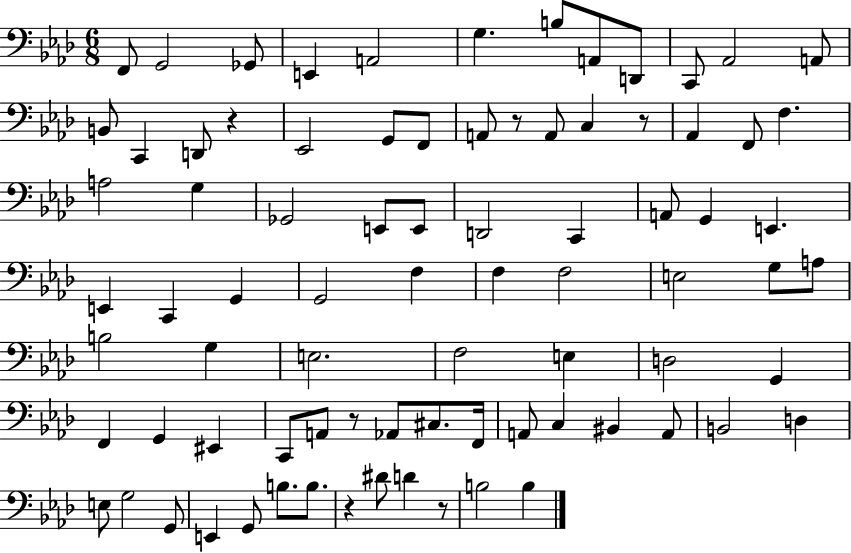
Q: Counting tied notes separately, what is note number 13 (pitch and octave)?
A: B2